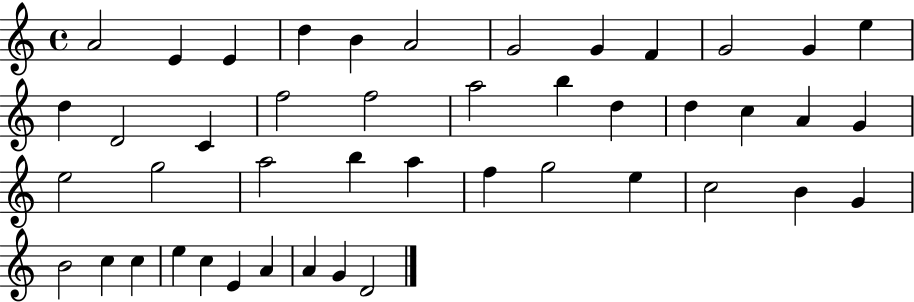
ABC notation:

X:1
T:
M:C
L:1/8
K:C
A4 E2 E2 | d2 B2 A4 | G4 G2 F2 | G4 G2 e2 |
d2 D4 C2 | f4 f4 | a4 b2 d2 | d2 c2 A2 G2 |
e4 g4 | a4 b2 a2 | f2 g4 e2 | c4 B2 G2 |
B4 c2 c2 | e2 c2 E2 A2 | A2 G2 D4 |]